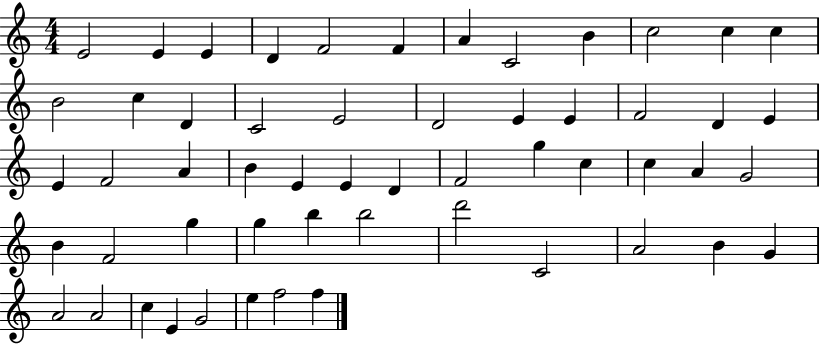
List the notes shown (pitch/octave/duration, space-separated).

E4/h E4/q E4/q D4/q F4/h F4/q A4/q C4/h B4/q C5/h C5/q C5/q B4/h C5/q D4/q C4/h E4/h D4/h E4/q E4/q F4/h D4/q E4/q E4/q F4/h A4/q B4/q E4/q E4/q D4/q F4/h G5/q C5/q C5/q A4/q G4/h B4/q F4/h G5/q G5/q B5/q B5/h D6/h C4/h A4/h B4/q G4/q A4/h A4/h C5/q E4/q G4/h E5/q F5/h F5/q